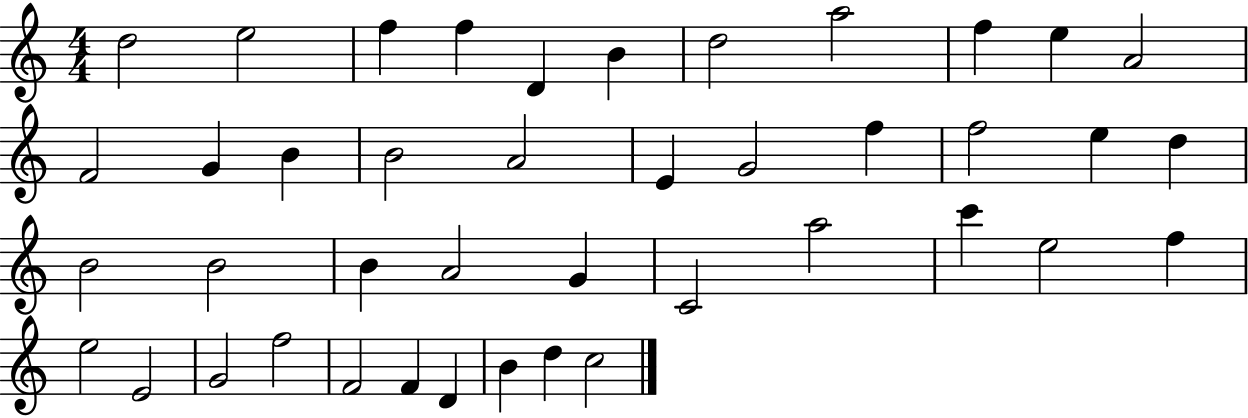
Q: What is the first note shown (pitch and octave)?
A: D5